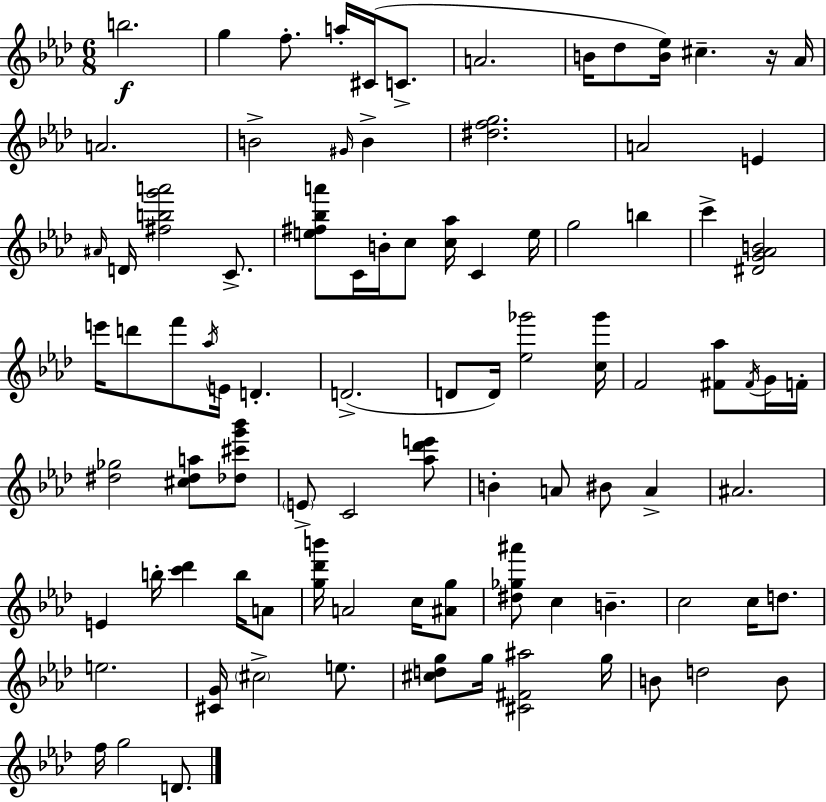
B5/h. G5/q F5/e. A5/s C#4/s C4/e. A4/h. B4/s Db5/e [B4,Eb5]/s C#5/q. R/s Ab4/s A4/h. B4/h {G#4/s} B4/q [D#5,F5,G5]/h. A4/h E4/q {A#4/s} D4/s [F#5,B5,G6,A6]/h C4/e. [E5,F#5,Bb5,A6]/e C4/s B4/s C5/e [C5,Ab5]/s C4/q E5/s G5/h B5/q C6/q [D#4,G4,Ab4,B4]/h E6/s D6/e F6/e {Ab5/s} E4/s D4/q. D4/h. D4/e D4/s [Eb5,Gb6]/h [C5,Gb6]/s F4/h [F#4,Ab5]/e {F#4/s} G4/s F4/s [D#5,Gb5]/h [C#5,D#5,A5]/e [Db5,C#6,G6,Bb6]/e E4/e C4/h [Ab5,Db6,E6]/e B4/q A4/e B#4/e A4/q A#4/h. E4/q B5/s [C6,Db6]/q B5/s A4/e [G5,Db6,B6]/s A4/h C5/s [A#4,G5]/e [D#5,Gb5,A#6]/e C5/q B4/q. C5/h C5/s D5/e. E5/h. [C#4,G4]/s C#5/h E5/e. [C#5,D5,G5]/e G5/s [C#4,F#4,A#5]/h G5/s B4/e D5/h B4/e F5/s G5/h D4/e.